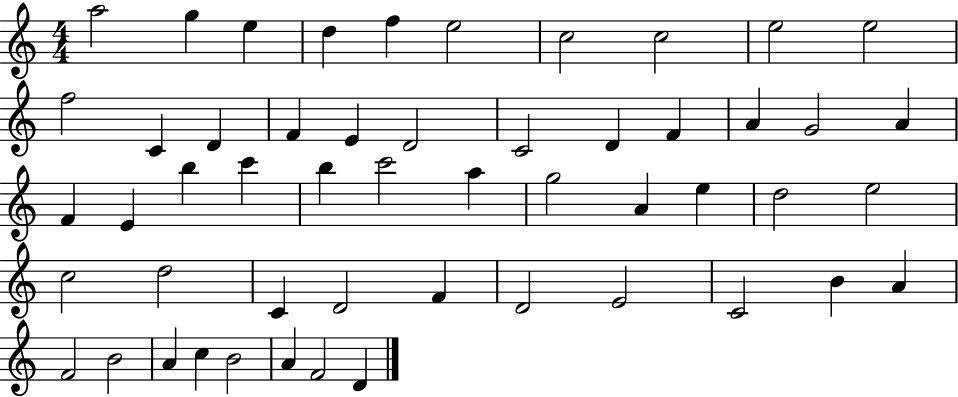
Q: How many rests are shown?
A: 0